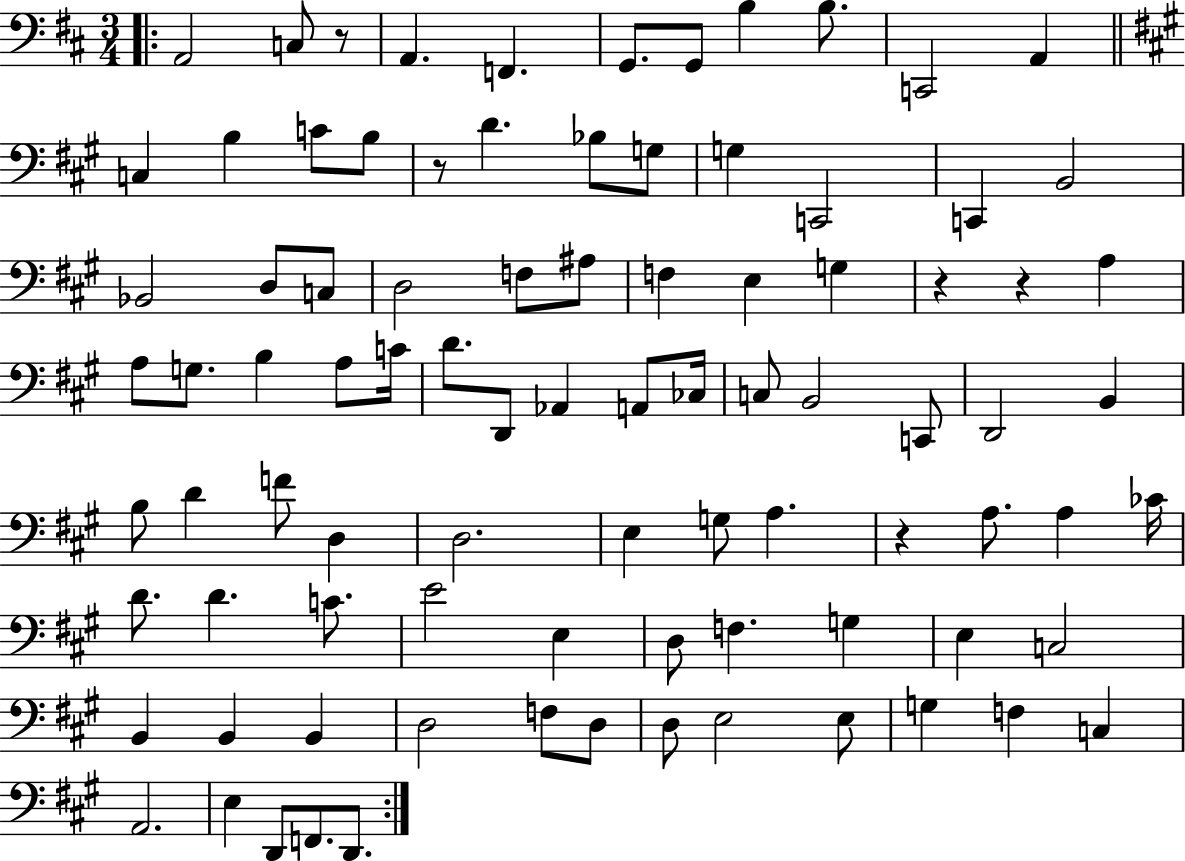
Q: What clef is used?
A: bass